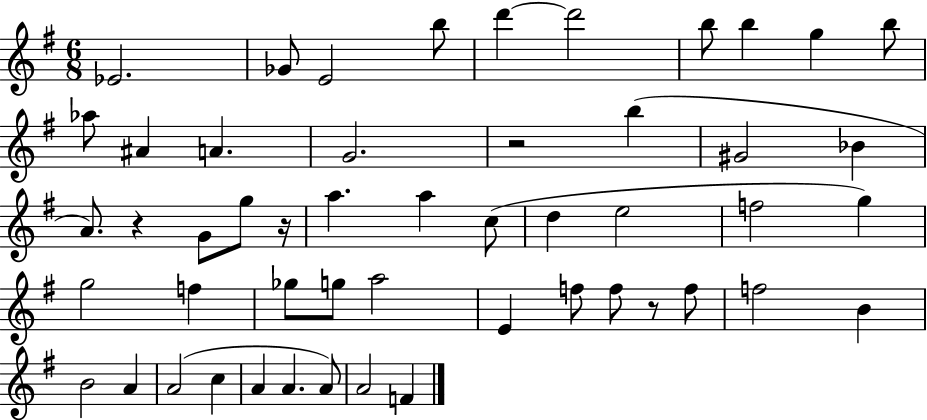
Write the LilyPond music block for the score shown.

{
  \clef treble
  \numericTimeSignature
  \time 6/8
  \key g \major
  ees'2. | ges'8 e'2 b''8 | d'''4~ d'''2 | b''8 b''4 g''4 b''8 | \break aes''8 ais'4 a'4. | g'2. | r2 b''4( | gis'2 bes'4 | \break a'8.) r4 g'8 g''8 r16 | a''4. a''4 c''8( | d''4 e''2 | f''2 g''4) | \break g''2 f''4 | ges''8 g''8 a''2 | e'4 f''8 f''8 r8 f''8 | f''2 b'4 | \break b'2 a'4 | a'2( c''4 | a'4 a'4. a'8) | a'2 f'4 | \break \bar "|."
}